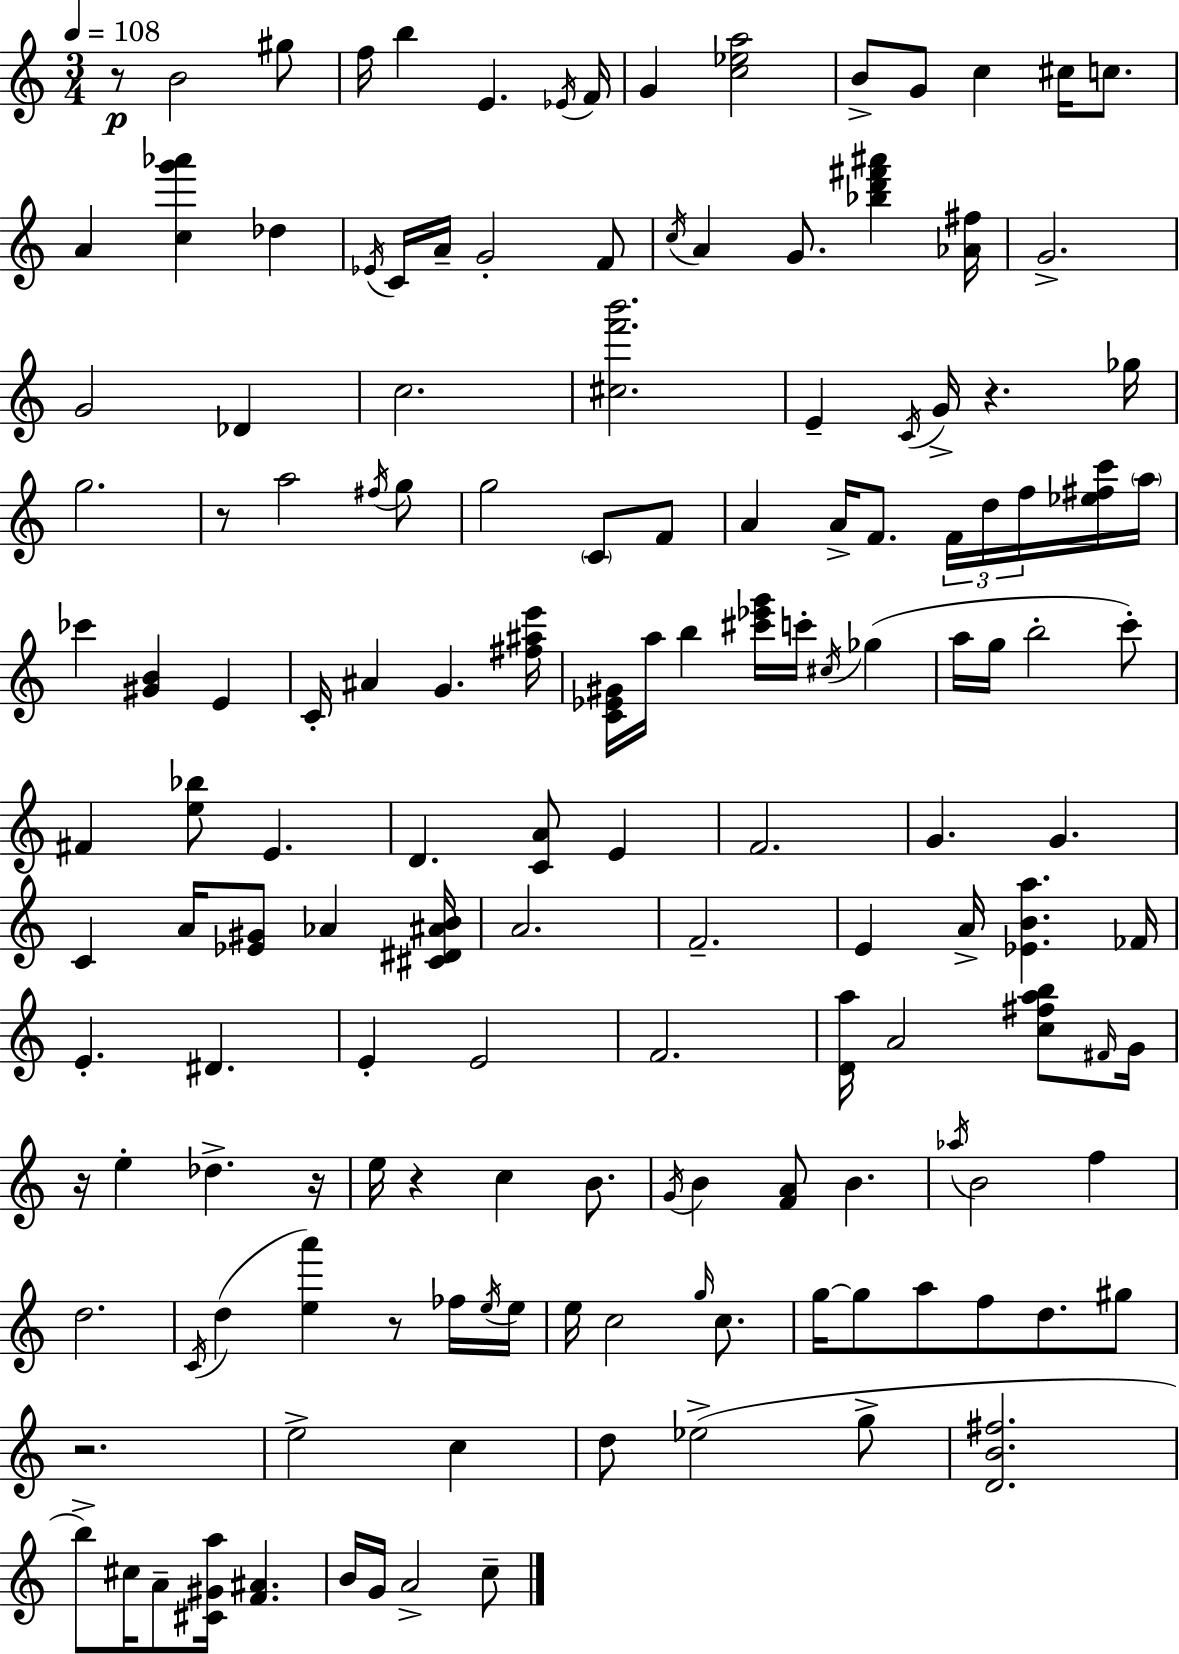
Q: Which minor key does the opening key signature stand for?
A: A minor